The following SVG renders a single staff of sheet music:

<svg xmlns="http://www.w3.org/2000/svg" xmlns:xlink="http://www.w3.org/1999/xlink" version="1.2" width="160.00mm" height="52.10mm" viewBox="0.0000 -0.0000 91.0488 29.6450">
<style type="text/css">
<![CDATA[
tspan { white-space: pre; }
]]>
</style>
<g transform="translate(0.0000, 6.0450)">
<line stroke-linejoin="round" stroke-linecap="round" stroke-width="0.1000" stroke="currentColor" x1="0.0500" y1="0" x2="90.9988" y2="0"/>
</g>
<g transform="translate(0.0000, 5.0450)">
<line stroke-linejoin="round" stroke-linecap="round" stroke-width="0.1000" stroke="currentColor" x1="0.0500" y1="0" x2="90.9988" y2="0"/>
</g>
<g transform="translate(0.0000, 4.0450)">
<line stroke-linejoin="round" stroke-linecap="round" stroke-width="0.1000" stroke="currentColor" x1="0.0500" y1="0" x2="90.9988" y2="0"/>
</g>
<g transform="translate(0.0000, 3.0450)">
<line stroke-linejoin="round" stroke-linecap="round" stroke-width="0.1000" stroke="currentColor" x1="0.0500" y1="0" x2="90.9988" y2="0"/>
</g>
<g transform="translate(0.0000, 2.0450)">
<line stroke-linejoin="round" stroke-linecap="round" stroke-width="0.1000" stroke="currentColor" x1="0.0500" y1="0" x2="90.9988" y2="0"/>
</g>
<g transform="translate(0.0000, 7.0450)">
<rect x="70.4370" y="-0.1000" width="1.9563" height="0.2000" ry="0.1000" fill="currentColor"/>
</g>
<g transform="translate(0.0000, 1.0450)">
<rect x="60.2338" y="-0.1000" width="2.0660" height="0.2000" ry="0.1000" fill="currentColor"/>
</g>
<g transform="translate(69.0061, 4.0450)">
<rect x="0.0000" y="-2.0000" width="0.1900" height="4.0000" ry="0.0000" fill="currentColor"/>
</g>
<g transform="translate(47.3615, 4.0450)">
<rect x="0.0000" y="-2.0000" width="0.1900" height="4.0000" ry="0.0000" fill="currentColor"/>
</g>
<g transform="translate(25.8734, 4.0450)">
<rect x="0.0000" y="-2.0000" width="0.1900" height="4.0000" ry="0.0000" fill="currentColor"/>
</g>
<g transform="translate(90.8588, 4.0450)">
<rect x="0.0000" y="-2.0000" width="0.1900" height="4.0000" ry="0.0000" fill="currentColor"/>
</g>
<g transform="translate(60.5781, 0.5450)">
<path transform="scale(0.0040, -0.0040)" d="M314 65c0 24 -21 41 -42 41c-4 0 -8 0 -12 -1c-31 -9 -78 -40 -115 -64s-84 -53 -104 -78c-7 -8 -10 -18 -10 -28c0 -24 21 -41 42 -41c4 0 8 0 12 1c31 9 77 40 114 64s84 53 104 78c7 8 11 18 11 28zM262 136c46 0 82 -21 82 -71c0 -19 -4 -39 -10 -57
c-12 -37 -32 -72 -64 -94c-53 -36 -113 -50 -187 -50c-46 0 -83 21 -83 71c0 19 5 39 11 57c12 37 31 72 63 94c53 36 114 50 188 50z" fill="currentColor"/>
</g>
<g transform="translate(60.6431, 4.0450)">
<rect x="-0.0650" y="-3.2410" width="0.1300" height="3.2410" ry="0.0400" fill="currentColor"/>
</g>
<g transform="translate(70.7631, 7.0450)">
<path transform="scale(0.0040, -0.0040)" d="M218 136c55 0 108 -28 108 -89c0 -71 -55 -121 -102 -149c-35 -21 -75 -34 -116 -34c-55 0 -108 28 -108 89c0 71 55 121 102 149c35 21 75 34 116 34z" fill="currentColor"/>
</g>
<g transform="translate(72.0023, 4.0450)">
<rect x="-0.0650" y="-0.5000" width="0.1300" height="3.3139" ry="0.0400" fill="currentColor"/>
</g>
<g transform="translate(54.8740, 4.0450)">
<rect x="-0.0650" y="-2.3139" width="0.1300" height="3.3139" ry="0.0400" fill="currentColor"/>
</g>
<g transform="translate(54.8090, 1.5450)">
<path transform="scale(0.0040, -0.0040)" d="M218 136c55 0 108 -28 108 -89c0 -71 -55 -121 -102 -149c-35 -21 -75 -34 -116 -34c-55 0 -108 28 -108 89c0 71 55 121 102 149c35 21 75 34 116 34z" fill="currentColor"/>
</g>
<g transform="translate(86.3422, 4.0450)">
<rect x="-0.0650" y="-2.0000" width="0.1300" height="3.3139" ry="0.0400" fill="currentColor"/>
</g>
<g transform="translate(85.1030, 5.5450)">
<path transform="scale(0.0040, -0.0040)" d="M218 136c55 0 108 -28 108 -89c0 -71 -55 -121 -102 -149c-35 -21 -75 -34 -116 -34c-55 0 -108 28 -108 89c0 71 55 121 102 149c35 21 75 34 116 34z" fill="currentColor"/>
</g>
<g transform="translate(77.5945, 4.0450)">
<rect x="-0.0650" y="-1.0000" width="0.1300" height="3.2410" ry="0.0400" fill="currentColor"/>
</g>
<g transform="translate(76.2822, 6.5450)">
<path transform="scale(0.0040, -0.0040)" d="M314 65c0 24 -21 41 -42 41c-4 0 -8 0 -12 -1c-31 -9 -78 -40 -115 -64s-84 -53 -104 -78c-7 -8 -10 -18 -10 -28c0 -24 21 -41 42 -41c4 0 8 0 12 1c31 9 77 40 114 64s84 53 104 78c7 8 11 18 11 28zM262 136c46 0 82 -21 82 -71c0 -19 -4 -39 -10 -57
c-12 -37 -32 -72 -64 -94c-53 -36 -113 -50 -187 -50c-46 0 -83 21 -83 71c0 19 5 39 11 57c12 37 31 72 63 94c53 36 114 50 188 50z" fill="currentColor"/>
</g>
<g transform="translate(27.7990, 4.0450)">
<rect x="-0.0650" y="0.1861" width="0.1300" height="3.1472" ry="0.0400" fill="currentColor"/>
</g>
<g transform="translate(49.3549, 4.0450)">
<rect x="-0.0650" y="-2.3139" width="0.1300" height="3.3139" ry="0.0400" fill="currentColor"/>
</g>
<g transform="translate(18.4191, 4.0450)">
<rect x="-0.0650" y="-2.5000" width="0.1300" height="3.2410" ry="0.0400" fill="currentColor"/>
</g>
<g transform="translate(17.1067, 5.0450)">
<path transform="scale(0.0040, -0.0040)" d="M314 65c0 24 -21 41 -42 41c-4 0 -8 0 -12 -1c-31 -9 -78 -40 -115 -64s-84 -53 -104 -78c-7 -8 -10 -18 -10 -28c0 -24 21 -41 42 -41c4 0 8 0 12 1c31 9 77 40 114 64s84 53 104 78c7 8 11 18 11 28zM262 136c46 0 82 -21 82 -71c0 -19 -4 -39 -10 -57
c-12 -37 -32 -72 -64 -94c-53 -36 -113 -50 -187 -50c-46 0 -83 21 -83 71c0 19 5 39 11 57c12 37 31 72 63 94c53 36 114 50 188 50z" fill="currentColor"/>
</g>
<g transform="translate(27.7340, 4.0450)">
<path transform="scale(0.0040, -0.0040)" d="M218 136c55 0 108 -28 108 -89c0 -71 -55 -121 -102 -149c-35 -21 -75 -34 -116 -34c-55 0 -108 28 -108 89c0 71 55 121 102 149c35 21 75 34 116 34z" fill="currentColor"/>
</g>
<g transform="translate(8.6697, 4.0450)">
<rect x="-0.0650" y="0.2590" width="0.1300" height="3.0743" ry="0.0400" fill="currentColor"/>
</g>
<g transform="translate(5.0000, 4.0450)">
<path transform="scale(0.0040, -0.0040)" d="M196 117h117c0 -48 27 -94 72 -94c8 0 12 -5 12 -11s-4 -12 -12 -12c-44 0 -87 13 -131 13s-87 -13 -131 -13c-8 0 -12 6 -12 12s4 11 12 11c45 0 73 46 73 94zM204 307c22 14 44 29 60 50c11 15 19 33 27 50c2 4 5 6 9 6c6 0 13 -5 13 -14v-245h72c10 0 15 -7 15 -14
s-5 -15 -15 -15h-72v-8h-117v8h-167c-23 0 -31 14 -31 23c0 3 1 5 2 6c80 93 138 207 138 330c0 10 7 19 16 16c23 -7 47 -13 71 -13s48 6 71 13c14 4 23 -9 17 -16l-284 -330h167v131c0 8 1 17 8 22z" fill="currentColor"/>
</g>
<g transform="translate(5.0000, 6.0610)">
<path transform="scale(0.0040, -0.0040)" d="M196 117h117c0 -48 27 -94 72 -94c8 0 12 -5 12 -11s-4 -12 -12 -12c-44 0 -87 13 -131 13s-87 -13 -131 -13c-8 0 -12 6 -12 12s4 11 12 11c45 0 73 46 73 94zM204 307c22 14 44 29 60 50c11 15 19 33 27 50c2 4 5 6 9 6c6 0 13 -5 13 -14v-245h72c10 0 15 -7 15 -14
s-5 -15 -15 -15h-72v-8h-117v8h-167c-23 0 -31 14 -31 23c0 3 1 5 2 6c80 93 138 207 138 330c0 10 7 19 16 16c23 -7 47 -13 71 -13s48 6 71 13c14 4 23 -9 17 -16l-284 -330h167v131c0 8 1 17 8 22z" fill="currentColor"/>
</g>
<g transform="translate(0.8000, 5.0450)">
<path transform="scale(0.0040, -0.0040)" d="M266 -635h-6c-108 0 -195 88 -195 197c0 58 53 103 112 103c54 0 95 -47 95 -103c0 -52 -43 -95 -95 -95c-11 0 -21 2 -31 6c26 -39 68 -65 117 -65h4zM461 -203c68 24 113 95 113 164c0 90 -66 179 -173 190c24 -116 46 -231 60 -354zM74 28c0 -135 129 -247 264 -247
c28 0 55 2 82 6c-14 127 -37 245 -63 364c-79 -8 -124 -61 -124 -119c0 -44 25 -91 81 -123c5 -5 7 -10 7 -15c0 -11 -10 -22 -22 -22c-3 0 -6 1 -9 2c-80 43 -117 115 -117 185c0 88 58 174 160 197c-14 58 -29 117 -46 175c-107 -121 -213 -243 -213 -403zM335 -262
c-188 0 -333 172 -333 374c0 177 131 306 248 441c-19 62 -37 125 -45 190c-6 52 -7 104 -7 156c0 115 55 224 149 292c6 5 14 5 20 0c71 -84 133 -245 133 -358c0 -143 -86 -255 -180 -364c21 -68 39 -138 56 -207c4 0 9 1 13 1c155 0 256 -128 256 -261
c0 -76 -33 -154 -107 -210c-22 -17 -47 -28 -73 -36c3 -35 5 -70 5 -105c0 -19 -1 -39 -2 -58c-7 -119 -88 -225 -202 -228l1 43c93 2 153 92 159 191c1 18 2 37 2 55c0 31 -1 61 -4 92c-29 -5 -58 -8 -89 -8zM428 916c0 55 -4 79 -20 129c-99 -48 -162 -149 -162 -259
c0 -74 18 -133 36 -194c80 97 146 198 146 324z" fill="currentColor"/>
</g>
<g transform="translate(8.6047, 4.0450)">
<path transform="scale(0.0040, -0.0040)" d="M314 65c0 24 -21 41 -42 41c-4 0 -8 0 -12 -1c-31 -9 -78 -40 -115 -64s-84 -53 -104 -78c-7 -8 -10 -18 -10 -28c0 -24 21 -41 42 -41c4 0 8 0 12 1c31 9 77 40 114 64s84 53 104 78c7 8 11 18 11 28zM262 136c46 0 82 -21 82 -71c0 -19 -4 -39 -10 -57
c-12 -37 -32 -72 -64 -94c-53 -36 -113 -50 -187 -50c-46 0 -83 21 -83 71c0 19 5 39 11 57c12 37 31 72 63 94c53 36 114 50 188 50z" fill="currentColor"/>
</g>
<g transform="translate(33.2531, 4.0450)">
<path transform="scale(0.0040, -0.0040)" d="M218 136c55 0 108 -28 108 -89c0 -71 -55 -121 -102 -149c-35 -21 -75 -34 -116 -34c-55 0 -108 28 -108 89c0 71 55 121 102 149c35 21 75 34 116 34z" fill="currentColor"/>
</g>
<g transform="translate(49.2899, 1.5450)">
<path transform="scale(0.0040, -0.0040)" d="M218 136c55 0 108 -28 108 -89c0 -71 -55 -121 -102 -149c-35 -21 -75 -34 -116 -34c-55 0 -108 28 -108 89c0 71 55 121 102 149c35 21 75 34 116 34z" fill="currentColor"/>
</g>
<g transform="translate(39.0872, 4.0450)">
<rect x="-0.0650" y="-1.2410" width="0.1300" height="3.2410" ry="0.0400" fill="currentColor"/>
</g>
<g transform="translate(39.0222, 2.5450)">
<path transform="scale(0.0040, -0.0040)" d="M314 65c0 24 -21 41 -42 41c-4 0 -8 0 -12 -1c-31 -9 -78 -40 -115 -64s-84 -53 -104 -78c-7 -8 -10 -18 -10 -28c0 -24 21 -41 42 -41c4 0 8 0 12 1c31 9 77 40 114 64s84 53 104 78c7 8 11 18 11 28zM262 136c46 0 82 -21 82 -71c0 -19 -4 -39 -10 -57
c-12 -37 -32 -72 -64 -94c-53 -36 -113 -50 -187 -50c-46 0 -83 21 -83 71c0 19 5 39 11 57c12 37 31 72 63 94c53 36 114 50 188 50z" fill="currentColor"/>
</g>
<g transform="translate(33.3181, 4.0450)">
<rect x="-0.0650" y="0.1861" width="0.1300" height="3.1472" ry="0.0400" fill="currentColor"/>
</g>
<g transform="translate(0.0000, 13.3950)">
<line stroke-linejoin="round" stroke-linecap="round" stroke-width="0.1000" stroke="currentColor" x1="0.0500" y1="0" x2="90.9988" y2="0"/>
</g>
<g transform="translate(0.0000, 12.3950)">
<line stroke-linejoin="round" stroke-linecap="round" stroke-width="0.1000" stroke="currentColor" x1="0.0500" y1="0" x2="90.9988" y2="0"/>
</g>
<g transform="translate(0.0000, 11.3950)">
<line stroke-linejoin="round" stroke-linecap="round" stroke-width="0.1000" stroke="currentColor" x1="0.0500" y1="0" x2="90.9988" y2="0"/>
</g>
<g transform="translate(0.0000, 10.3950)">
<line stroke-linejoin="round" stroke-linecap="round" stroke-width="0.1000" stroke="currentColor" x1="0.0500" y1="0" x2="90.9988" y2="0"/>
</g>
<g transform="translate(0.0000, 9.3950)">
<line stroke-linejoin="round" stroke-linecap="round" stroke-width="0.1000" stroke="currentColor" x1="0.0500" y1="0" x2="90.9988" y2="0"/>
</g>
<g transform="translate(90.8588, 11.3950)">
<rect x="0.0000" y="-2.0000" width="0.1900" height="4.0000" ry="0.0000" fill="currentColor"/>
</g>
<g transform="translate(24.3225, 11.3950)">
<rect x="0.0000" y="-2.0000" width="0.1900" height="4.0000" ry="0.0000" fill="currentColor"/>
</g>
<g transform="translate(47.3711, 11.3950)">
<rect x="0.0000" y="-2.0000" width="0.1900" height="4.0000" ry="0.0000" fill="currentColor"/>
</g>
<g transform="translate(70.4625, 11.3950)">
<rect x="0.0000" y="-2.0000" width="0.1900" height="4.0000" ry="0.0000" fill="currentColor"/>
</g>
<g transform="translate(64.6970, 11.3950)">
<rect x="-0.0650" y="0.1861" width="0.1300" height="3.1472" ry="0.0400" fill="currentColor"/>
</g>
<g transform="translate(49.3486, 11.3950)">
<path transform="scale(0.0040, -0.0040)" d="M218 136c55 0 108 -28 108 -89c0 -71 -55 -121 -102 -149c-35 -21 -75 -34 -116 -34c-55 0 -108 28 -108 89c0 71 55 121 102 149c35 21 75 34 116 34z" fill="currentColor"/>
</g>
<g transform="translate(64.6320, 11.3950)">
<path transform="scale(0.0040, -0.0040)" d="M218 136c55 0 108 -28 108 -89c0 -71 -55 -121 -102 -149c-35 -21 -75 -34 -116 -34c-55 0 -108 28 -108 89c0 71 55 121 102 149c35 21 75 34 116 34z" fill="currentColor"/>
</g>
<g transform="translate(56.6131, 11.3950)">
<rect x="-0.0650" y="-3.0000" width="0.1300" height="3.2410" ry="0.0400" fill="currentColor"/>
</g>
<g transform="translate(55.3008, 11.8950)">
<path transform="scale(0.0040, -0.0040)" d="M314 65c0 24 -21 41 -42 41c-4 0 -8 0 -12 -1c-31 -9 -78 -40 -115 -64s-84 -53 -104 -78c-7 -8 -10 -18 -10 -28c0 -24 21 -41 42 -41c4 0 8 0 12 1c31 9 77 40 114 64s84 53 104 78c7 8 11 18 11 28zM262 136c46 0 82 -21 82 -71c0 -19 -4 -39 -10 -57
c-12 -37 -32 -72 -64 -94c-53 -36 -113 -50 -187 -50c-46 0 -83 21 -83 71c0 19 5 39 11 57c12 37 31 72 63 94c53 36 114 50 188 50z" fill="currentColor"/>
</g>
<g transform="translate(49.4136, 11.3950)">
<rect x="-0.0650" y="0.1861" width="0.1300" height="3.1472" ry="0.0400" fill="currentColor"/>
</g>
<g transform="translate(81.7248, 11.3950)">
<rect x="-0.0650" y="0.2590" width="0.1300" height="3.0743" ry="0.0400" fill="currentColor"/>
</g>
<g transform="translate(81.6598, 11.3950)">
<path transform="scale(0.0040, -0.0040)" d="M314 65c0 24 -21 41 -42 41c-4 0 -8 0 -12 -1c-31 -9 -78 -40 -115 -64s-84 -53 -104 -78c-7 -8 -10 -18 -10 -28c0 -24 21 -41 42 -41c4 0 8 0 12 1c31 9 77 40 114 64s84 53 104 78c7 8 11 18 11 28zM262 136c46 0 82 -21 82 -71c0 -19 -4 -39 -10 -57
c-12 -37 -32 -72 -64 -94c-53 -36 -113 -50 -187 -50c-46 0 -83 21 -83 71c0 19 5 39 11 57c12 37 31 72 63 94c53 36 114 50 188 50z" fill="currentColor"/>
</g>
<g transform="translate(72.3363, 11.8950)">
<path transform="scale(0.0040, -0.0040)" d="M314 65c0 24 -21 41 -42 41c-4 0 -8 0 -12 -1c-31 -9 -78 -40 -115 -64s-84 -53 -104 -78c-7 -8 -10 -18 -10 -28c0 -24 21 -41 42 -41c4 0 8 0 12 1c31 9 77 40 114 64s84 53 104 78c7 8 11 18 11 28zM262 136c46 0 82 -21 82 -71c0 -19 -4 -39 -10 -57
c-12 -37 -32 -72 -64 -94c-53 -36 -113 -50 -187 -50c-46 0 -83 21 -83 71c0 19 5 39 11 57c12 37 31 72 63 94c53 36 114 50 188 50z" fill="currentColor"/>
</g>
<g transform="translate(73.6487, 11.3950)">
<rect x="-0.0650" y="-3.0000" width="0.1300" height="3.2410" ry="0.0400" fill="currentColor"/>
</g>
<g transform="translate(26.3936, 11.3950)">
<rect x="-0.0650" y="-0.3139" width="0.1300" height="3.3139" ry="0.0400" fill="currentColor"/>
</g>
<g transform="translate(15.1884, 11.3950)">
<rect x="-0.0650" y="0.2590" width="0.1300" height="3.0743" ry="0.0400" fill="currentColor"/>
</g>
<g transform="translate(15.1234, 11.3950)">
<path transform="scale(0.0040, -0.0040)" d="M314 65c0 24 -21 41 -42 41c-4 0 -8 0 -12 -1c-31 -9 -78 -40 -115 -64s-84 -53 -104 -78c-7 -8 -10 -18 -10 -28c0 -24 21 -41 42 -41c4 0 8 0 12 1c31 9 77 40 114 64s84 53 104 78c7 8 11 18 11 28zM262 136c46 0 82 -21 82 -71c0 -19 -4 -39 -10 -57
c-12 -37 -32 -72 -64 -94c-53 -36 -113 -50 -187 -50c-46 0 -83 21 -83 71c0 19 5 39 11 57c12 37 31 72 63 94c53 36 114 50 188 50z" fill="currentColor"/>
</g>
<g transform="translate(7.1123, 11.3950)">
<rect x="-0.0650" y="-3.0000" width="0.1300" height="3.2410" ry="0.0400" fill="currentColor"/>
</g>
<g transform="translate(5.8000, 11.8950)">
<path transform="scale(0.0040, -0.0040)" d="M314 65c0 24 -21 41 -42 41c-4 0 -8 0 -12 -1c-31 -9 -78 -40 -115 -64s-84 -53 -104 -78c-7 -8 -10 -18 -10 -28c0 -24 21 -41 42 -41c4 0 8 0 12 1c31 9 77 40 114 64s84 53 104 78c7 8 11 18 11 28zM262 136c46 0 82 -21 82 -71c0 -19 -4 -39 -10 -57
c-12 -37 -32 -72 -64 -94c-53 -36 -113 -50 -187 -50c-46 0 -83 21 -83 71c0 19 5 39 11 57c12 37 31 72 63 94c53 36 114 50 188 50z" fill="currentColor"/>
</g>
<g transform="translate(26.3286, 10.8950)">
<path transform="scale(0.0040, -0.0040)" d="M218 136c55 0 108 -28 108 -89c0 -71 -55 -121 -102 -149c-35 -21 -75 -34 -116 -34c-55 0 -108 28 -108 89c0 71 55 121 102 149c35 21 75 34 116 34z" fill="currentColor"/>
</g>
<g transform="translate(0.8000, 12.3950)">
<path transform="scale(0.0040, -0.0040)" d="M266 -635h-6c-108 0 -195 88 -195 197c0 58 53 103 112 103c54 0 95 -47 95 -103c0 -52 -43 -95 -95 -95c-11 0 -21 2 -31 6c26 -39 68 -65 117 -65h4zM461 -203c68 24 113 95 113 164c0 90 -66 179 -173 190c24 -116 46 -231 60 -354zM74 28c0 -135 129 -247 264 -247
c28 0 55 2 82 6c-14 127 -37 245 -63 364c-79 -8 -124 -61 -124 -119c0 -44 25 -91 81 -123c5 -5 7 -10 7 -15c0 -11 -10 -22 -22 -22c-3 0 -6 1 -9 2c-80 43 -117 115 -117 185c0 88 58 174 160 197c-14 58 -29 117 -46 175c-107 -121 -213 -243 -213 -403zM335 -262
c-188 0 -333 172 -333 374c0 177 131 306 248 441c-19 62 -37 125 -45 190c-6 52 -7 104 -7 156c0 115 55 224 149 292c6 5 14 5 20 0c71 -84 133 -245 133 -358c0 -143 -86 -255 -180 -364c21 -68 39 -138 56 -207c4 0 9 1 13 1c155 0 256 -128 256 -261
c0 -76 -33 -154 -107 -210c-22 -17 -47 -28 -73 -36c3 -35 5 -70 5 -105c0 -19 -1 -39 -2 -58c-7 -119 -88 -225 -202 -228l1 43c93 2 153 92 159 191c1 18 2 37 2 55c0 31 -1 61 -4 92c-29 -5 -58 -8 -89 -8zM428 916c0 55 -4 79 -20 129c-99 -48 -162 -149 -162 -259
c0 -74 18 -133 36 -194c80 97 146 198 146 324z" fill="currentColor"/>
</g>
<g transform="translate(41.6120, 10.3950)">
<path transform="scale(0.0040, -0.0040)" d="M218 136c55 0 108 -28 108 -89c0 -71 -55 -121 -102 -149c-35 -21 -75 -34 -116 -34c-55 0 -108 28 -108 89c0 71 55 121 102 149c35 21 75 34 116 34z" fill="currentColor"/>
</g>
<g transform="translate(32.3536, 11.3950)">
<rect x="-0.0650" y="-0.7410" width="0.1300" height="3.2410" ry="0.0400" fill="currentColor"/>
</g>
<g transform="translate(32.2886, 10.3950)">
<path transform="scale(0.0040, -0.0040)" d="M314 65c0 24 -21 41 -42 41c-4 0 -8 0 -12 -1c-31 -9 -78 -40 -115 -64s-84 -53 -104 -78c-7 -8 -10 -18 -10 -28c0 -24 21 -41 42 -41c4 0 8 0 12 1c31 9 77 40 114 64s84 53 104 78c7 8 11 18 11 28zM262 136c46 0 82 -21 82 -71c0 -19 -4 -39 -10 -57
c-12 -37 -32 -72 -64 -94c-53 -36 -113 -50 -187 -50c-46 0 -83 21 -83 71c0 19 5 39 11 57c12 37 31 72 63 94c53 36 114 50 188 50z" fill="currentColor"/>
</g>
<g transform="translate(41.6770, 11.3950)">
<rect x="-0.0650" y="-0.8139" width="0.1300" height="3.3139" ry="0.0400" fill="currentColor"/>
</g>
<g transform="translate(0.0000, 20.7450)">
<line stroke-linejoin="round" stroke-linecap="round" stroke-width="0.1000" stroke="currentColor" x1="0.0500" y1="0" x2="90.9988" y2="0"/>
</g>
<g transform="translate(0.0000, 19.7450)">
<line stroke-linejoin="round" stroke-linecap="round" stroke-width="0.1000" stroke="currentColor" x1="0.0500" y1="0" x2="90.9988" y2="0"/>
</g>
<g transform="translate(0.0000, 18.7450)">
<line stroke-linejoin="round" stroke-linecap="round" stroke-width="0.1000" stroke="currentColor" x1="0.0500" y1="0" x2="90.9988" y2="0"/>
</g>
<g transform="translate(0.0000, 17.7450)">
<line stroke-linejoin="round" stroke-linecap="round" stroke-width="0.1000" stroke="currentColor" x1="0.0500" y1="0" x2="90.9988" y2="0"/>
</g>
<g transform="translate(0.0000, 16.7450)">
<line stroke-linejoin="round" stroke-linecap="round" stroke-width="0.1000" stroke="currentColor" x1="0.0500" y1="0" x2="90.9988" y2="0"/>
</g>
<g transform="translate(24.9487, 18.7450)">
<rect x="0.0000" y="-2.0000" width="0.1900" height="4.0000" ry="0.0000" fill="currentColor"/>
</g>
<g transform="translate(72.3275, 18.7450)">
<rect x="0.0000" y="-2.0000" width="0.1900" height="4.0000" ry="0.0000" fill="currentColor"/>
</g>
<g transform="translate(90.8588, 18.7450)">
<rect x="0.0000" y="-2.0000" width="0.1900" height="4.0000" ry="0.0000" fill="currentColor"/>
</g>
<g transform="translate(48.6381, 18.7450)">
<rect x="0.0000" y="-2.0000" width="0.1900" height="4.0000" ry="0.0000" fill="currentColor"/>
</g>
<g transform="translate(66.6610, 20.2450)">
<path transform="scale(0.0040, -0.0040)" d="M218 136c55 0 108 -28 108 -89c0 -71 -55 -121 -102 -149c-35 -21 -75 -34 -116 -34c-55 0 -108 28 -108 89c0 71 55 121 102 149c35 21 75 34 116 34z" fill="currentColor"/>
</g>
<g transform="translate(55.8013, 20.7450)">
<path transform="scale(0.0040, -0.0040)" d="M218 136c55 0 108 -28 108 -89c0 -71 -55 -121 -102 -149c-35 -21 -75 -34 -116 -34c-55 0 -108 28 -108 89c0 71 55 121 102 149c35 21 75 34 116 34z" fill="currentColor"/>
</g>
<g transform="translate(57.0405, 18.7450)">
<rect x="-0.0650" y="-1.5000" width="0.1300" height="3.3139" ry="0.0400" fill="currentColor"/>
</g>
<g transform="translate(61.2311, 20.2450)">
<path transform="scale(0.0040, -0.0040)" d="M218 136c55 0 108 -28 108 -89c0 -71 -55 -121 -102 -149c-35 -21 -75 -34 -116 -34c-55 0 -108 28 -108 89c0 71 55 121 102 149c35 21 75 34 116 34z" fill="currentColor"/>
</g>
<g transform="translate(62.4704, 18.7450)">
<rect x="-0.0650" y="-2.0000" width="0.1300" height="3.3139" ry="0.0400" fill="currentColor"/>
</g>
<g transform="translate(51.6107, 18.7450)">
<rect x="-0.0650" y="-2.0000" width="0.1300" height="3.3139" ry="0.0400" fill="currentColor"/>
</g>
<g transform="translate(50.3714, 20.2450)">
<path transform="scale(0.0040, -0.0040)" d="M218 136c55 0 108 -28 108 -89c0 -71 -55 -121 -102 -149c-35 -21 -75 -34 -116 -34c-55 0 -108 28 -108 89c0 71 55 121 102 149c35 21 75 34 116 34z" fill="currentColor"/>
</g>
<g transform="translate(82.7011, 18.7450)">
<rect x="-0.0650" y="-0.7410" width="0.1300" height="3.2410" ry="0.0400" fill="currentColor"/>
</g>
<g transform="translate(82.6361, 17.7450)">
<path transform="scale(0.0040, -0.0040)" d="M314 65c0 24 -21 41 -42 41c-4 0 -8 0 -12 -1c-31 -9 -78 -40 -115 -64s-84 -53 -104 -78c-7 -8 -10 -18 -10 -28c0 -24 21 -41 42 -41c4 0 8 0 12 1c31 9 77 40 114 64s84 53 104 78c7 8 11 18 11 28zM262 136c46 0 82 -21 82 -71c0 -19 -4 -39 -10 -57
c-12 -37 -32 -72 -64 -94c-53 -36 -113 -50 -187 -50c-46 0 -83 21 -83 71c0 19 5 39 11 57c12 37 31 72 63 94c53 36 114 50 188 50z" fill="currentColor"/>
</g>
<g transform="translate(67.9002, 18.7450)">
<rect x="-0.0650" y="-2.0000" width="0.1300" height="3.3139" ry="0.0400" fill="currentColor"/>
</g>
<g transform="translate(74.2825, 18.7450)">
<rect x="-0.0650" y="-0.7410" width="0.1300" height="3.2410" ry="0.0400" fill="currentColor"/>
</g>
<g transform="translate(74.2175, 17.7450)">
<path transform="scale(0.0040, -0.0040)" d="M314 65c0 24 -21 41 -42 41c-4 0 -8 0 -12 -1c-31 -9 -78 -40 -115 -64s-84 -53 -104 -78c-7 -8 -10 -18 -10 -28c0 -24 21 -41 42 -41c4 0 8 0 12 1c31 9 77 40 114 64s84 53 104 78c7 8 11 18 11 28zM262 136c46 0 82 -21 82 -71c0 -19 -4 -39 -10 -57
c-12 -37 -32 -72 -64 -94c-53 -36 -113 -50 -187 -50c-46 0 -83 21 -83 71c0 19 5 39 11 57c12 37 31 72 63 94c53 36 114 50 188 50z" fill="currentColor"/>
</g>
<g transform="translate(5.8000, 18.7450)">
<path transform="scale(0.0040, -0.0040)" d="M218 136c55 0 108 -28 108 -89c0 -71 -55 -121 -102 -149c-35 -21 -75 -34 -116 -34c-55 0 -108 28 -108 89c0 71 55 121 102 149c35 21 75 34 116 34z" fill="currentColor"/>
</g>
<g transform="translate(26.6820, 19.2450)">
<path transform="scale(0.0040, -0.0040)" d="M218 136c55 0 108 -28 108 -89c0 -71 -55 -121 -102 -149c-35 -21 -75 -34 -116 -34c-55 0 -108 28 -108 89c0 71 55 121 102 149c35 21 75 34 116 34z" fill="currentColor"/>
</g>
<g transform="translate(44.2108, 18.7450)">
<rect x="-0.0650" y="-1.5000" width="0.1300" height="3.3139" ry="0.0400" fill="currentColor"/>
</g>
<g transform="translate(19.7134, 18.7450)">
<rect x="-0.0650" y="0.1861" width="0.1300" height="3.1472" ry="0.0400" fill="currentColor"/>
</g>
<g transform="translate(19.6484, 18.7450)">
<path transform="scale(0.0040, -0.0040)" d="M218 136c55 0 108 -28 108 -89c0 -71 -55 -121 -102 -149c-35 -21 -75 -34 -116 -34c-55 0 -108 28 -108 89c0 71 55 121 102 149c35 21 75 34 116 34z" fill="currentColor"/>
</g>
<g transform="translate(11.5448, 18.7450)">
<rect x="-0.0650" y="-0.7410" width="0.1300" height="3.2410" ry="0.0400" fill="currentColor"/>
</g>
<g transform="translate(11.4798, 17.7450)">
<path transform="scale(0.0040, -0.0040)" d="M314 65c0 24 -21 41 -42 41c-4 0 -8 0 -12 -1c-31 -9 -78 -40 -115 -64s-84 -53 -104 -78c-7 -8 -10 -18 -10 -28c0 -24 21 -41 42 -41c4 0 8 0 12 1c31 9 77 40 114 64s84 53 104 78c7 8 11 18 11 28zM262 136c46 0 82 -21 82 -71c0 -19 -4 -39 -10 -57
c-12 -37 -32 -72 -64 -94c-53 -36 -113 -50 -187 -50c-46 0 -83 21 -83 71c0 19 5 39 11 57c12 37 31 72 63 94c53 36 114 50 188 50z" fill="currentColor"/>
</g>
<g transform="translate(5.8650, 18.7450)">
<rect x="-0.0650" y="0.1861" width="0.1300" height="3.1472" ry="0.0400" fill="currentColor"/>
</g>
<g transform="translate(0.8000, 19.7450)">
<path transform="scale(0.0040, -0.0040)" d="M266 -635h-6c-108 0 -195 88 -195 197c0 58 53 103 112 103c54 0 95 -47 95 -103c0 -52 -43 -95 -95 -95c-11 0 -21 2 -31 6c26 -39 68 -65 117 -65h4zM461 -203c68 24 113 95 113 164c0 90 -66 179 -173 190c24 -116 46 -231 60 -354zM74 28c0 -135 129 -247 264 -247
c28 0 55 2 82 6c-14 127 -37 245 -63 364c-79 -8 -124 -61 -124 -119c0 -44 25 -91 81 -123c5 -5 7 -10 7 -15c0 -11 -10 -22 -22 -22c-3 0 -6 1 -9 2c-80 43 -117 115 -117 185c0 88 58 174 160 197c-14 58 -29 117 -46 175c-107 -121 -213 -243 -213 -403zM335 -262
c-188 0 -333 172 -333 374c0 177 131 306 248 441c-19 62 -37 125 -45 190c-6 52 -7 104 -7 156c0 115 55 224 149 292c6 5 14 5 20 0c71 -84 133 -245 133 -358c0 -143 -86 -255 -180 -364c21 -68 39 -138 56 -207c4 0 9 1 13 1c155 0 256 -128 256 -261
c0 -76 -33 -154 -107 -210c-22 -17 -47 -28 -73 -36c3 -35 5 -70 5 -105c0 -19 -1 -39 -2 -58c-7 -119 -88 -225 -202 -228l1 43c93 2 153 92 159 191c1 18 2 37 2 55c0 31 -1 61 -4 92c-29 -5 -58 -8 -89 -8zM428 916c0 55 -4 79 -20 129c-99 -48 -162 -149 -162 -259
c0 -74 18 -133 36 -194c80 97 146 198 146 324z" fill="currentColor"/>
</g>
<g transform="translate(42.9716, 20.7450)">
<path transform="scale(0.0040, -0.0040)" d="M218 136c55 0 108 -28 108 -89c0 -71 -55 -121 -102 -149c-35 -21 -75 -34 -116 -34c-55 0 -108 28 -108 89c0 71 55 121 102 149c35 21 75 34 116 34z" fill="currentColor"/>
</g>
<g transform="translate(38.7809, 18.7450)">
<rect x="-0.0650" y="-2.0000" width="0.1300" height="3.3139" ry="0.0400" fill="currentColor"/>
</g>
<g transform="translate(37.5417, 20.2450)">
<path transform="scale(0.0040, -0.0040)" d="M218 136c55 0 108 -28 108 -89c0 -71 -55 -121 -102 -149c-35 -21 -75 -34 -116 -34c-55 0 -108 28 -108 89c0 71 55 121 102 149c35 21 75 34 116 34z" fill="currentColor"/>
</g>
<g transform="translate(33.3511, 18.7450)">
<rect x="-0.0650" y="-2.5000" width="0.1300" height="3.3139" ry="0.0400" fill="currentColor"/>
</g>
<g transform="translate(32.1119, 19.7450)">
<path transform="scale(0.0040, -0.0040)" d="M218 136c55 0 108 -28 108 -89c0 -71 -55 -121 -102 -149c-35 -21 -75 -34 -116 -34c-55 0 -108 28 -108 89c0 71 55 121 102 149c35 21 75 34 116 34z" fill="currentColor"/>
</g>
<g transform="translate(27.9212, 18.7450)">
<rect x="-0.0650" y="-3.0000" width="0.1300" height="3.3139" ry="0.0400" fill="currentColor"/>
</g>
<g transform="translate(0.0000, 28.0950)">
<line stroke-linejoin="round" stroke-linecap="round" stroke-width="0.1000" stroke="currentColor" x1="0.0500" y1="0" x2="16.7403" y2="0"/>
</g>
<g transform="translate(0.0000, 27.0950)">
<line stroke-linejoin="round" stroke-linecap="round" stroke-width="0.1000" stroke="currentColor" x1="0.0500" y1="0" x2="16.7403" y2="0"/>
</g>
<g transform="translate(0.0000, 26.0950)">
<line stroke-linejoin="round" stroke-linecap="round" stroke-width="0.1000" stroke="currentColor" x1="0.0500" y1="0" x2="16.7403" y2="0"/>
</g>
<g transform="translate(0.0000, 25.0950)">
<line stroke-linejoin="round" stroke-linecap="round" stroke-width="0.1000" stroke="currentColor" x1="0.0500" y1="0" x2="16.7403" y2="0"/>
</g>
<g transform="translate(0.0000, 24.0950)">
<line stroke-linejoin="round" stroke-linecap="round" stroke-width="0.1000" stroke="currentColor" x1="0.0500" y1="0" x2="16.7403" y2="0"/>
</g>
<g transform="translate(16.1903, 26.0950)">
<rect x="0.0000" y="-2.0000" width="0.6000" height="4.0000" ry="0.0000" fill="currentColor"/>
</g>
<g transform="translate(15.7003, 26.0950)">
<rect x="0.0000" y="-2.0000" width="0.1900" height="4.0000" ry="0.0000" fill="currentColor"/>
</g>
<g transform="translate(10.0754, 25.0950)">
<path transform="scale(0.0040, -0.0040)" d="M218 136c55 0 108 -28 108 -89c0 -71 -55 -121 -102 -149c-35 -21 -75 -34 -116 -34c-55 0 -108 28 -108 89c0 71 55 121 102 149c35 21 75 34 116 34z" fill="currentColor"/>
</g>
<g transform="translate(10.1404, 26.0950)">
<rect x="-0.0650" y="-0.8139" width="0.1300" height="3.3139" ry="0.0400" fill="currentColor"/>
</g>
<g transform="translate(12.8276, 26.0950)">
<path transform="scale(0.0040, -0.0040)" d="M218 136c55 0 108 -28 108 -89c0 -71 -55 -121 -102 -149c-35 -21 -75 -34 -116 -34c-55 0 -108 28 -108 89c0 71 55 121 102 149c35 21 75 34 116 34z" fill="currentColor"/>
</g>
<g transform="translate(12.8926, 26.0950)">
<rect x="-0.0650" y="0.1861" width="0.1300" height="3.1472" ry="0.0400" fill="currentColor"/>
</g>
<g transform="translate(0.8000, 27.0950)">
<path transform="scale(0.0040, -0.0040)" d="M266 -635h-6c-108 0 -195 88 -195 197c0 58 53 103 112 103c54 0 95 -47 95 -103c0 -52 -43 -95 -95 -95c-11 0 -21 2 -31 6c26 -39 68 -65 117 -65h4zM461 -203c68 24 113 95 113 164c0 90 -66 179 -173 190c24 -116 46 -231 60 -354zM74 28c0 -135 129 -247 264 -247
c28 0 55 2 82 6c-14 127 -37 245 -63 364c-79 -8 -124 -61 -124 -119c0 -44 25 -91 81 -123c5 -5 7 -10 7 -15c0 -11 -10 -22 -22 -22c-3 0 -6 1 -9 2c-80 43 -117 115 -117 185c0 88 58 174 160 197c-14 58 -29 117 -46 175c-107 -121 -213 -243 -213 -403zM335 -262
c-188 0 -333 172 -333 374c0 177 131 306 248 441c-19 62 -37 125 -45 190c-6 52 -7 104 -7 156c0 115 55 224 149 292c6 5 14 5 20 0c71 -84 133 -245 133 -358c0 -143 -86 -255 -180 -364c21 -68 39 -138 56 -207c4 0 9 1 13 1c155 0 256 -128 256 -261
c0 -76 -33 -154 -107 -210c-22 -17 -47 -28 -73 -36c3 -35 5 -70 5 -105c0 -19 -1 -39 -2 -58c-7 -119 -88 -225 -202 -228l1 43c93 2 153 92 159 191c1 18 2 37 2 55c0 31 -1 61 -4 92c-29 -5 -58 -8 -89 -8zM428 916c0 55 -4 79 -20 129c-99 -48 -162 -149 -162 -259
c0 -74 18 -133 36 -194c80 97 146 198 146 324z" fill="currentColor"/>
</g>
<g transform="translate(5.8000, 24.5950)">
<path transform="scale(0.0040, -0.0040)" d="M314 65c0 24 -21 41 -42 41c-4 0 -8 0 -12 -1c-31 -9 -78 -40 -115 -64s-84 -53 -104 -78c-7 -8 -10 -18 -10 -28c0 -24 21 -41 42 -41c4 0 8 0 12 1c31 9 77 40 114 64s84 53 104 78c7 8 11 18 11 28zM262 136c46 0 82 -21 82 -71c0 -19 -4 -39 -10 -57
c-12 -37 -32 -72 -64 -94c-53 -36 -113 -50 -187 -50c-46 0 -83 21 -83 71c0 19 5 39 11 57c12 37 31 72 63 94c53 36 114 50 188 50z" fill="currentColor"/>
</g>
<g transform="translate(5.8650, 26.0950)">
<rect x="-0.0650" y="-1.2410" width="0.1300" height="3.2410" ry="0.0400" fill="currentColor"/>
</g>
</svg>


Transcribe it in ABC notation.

X:1
T:
M:4/4
L:1/8
K:C
B4 G4 | B2 B2 e4 | g2 g2 b4 | C2 D4 F2 |
A4 B4 | c2 d4 d2 | B2 A4 B2 | A4 B4 |
B2 d4 B2 | A2 G2 F2 E2 | F2 E2 F2 F2 | d4 d4 |
e4 d2 B2 |]